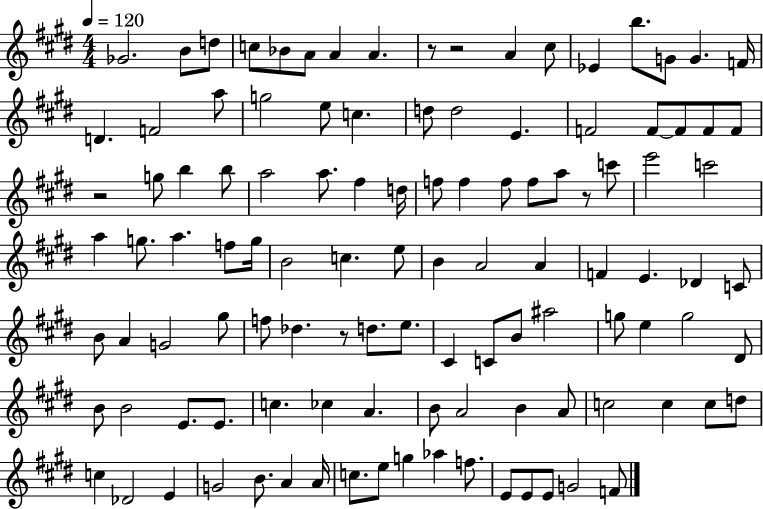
Gb4/h. B4/e D5/e C5/e Bb4/e A4/e A4/q A4/q. R/e R/h A4/q C#5/e Eb4/q B5/e. G4/e G4/q. F4/s D4/q. F4/h A5/e G5/h E5/e C5/q. D5/e D5/h E4/q. F4/h F4/e F4/e F4/e F4/e R/h G5/e B5/q B5/e A5/h A5/e. F#5/q D5/s F5/e F5/q F5/e F5/e A5/e R/e C6/e E6/h C6/h A5/q G5/e. A5/q. F5/e G5/s B4/h C5/q. E5/e B4/q A4/h A4/q F4/q E4/q. Db4/q C4/e B4/e A4/q G4/h G#5/e F5/e Db5/q. R/e D5/e. E5/e. C#4/q C4/e B4/e A#5/h G5/e E5/q G5/h D#4/e B4/e B4/h E4/e. E4/e. C5/q. Cb5/q A4/q. B4/e A4/h B4/q A4/e C5/h C5/q C5/e D5/e C5/q Db4/h E4/q G4/h B4/e. A4/q A4/s C5/e. E5/e G5/q Ab5/q F5/e. E4/e E4/e E4/e G4/h F4/e